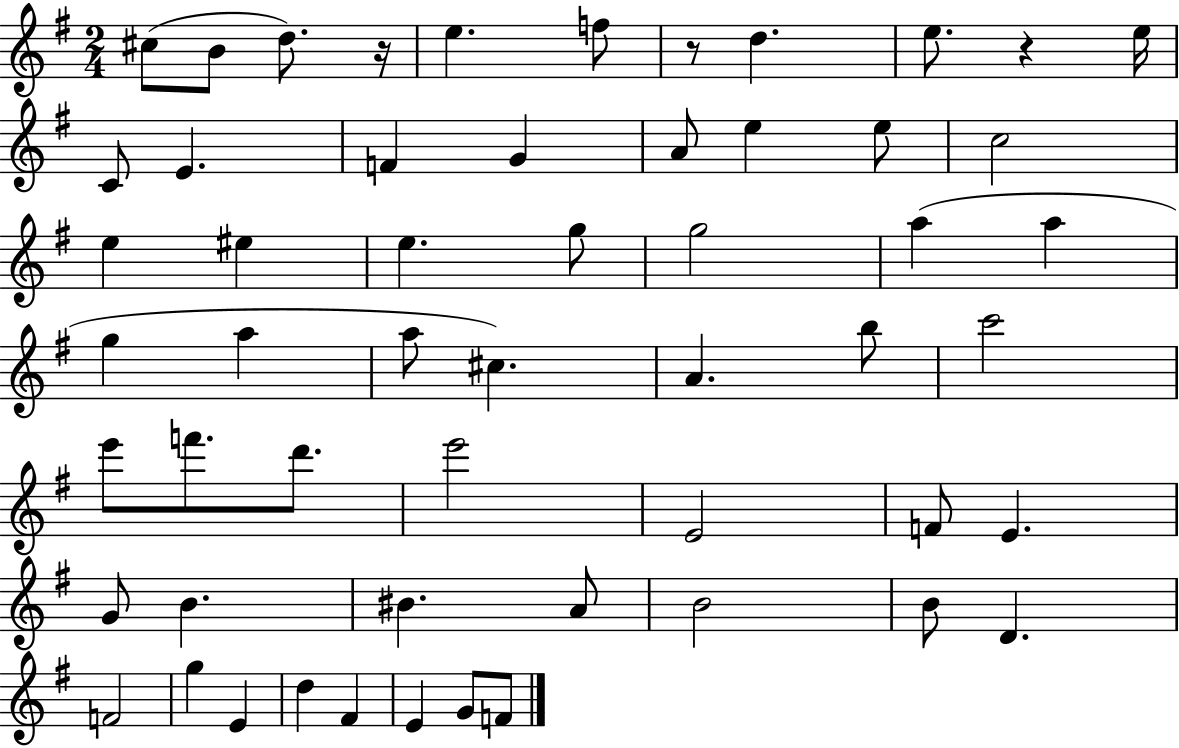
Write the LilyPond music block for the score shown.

{
  \clef treble
  \numericTimeSignature
  \time 2/4
  \key g \major
  cis''8( b'8 d''8.) r16 | e''4. f''8 | r8 d''4. | e''8. r4 e''16 | \break c'8 e'4. | f'4 g'4 | a'8 e''4 e''8 | c''2 | \break e''4 eis''4 | e''4. g''8 | g''2 | a''4( a''4 | \break g''4 a''4 | a''8 cis''4.) | a'4. b''8 | c'''2 | \break e'''8 f'''8. d'''8. | e'''2 | e'2 | f'8 e'4. | \break g'8 b'4. | bis'4. a'8 | b'2 | b'8 d'4. | \break f'2 | g''4 e'4 | d''4 fis'4 | e'4 g'8 f'8 | \break \bar "|."
}